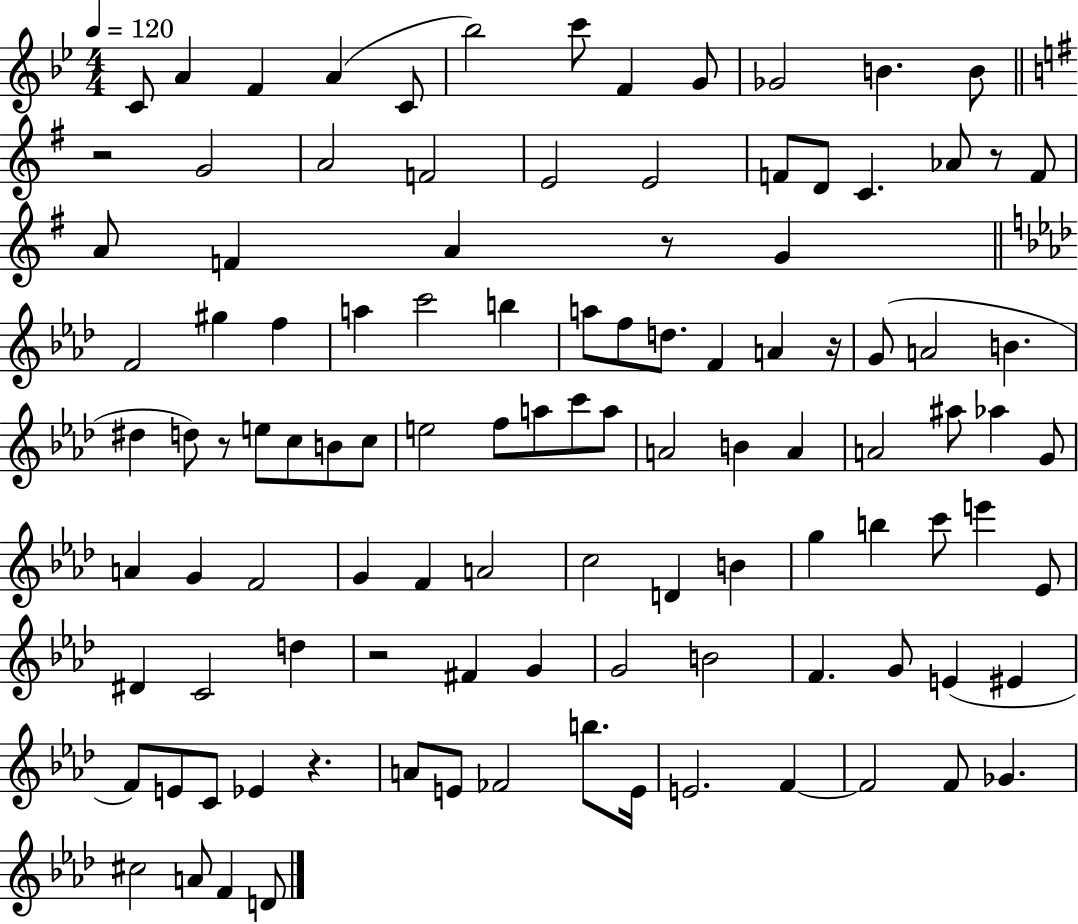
{
  \clef treble
  \numericTimeSignature
  \time 4/4
  \key bes \major
  \tempo 4 = 120
  c'8 a'4 f'4 a'4( c'8 | bes''2) c'''8 f'4 g'8 | ges'2 b'4. b'8 | \bar "||" \break \key e \minor r2 g'2 | a'2 f'2 | e'2 e'2 | f'8 d'8 c'4. aes'8 r8 f'8 | \break a'8 f'4 a'4 r8 g'4 | \bar "||" \break \key f \minor f'2 gis''4 f''4 | a''4 c'''2 b''4 | a''8 f''8 d''8. f'4 a'4 r16 | g'8( a'2 b'4. | \break dis''4 d''8) r8 e''8 c''8 b'8 c''8 | e''2 f''8 a''8 c'''8 a''8 | a'2 b'4 a'4 | a'2 ais''8 aes''4 g'8 | \break a'4 g'4 f'2 | g'4 f'4 a'2 | c''2 d'4 b'4 | g''4 b''4 c'''8 e'''4 ees'8 | \break dis'4 c'2 d''4 | r2 fis'4 g'4 | g'2 b'2 | f'4. g'8 e'4( eis'4 | \break f'8) e'8 c'8 ees'4 r4. | a'8 e'8 fes'2 b''8. e'16 | e'2. f'4~ | f'2 f'8 ges'4. | \break cis''2 a'8 f'4 d'8 | \bar "|."
}